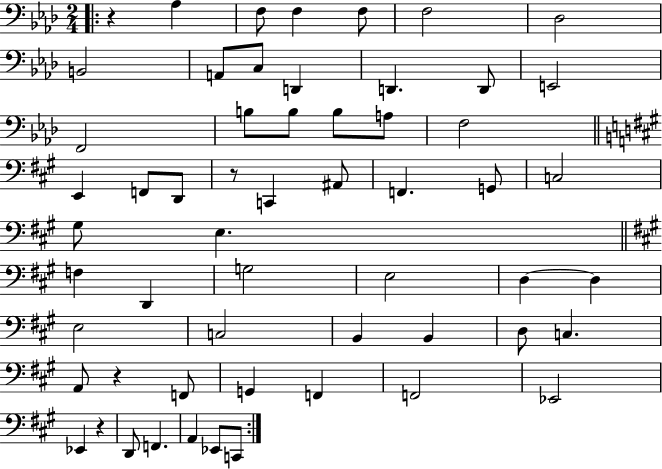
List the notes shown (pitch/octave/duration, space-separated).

R/q Ab3/q F3/e F3/q F3/e F3/h Db3/h B2/h A2/e C3/e D2/q D2/q. D2/e E2/h F2/h B3/e B3/e B3/e A3/e F3/h E2/q F2/e D2/e R/e C2/q A#2/e F2/q. G2/e C3/h G#3/e E3/q. F3/q D2/q G3/h E3/h D3/q D3/q E3/h C3/h B2/q B2/q D3/e C3/q. A2/e R/q F2/e G2/q F2/q F2/h Eb2/h Eb2/q R/q D2/e F2/q. A2/q Eb2/e C2/e